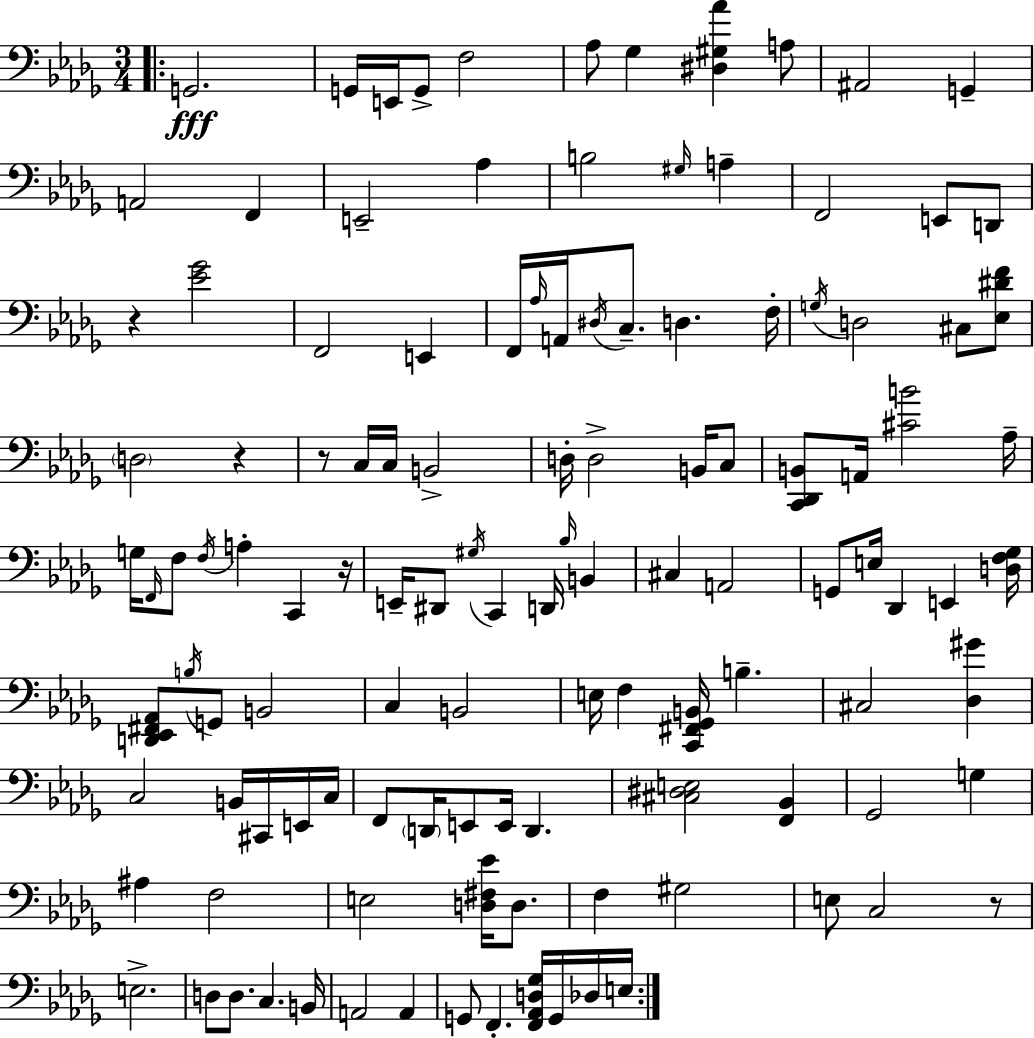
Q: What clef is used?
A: bass